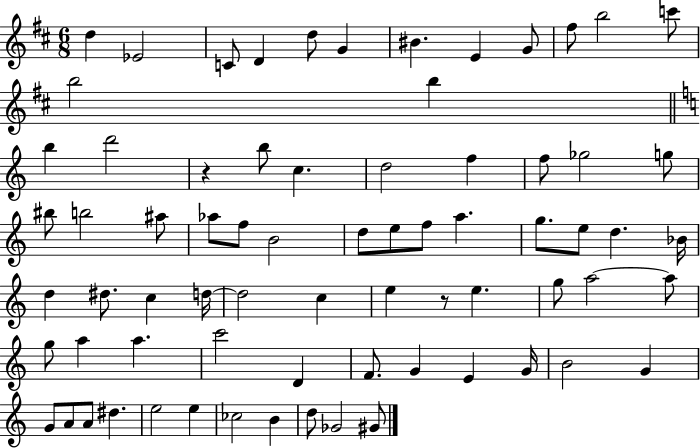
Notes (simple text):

D5/q Eb4/h C4/e D4/q D5/e G4/q B#4/q. E4/q G4/e F#5/e B5/h C6/e B5/h B5/q B5/q D6/h R/q B5/e C5/q. D5/h F5/q F5/e Gb5/h G5/e B#5/e B5/h A#5/e Ab5/e F5/e B4/h D5/e E5/e F5/e A5/q. G5/e. E5/e D5/q. Bb4/s D5/q D#5/e. C5/q D5/s D5/h C5/q E5/q R/e E5/q. G5/e A5/h A5/e G5/e A5/q A5/q. C6/h D4/q F4/e. G4/q E4/q G4/s B4/h G4/q G4/e A4/e A4/e D#5/q. E5/h E5/q Cb5/h B4/q D5/e Gb4/h G#4/e